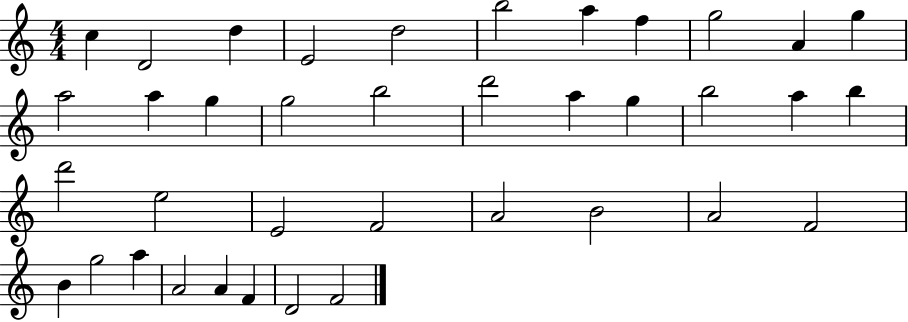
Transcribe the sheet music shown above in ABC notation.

X:1
T:
M:4/4
L:1/8
K:C
c2 D4 d2 | E4 d4 | b4 a2 f2 | g4 A2 g2 |
a4 a2 g2 | g4 b4 | d'4 a2 g2 | b4 a2 b2 |
d'4 e4 | E4 F4 | A4 B4 | A4 F4 |
B2 g4 a2 | A4 A2 F2 | D4 F4 |]